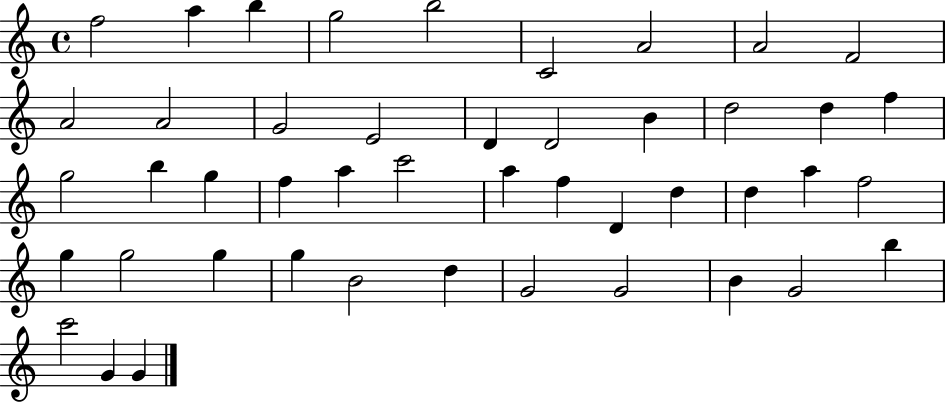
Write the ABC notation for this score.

X:1
T:
M:C
L:1/8
K:C
f4 a2 b2 | g4 b4 | C4 A4 | A4 F4 |
A4 A4 | G4 E4 | D2 D4 B2 | d4 d2 f2 |
g4 b2 g2 | f2 a2 c'4 | a2 f2 D2 d2 | d2 a2 f4 |
g2 g4 g2 | g2 B4 d2 | G4 G4 | B2 G4 b2 |
c'4 G2 G2 |]